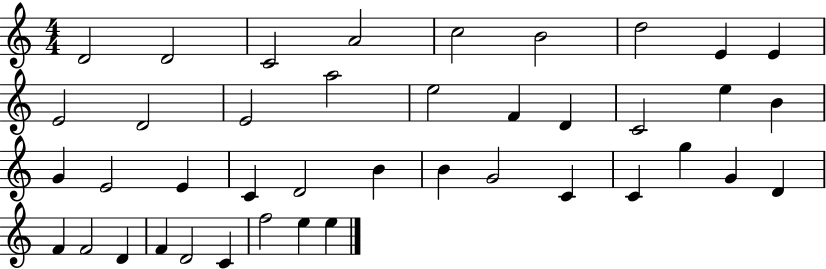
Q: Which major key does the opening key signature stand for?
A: C major